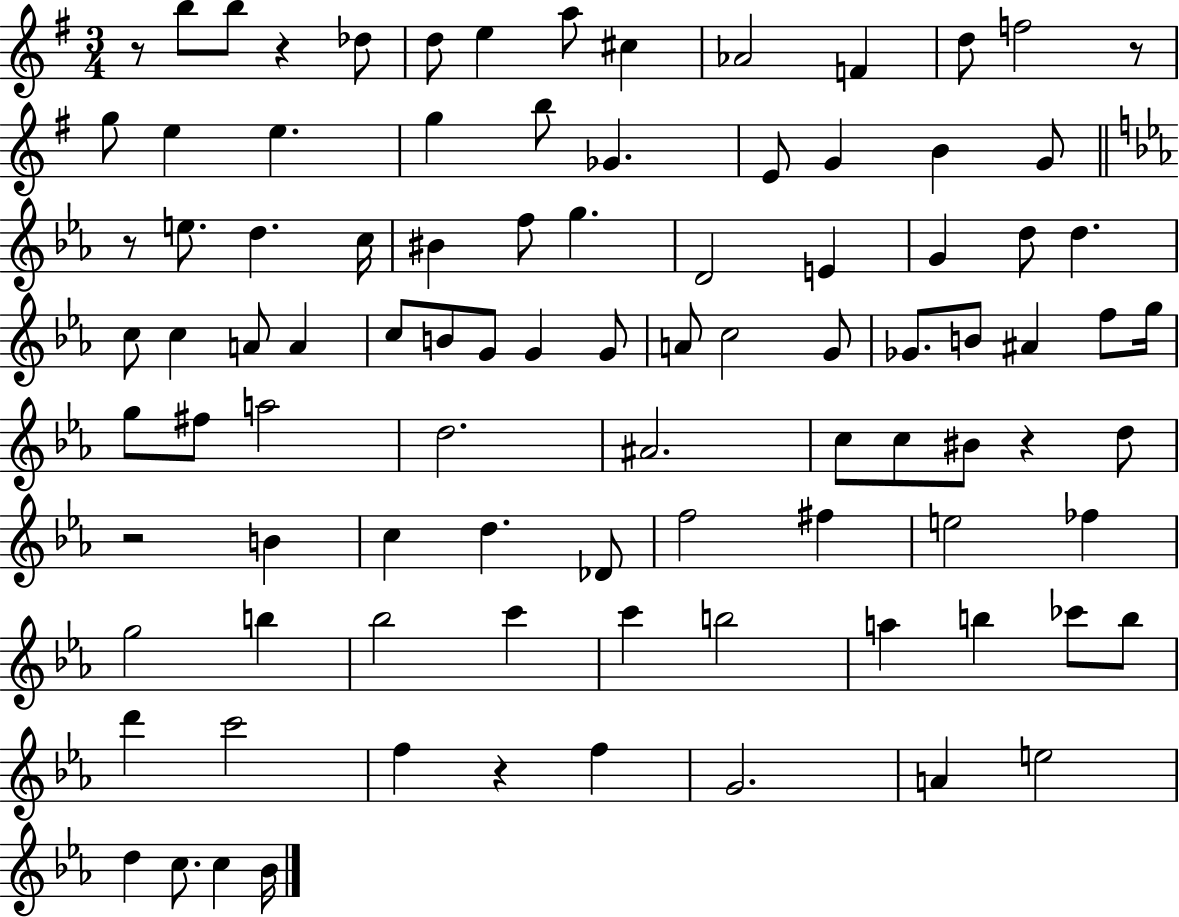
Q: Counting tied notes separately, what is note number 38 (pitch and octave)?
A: B4